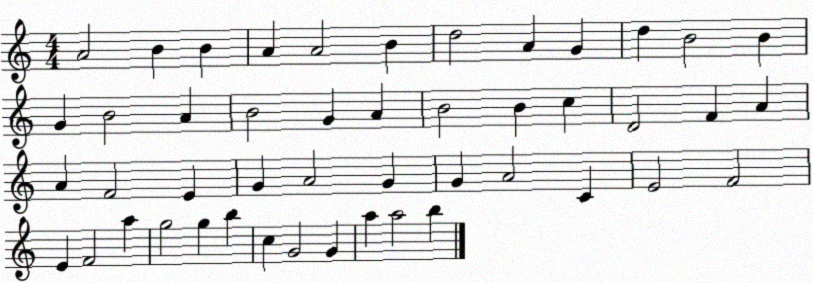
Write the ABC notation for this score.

X:1
T:
M:4/4
L:1/8
K:C
A4 B2 B2 | A2 A4 B2 | d4 A2 G2 | d2 B4 B2 |
G2 B4 A2 | B4 G2 A2 | B4 B2 c2 | D4 F2 A2 |
A2 F4 E2 | G2 A4 G2 | G2 A4 C2 | E4 F4 |
E2 F4 a2 | g4 g2 b2 | c2 G4 G2 | a2 a4 b2 |]